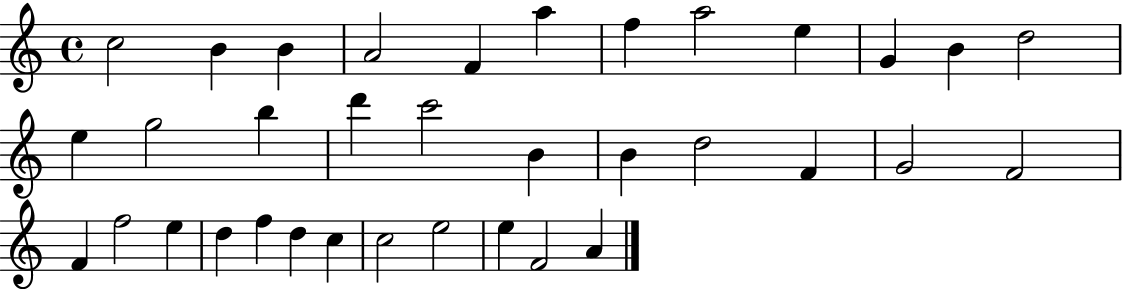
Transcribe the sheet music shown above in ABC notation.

X:1
T:
M:C
L:1/8
K:C
c4 B2 B2 | A4 F2 a2 | f2 a4 e2 | G2 B2 d4 |
e2 g4 b2 | d'2 c'4 B2 | B2 d4 F2 | G4 F4 |
F2 f4 e2 | d2 f2 d2 c2 | c4 e4 | e2 F4 A2 |]